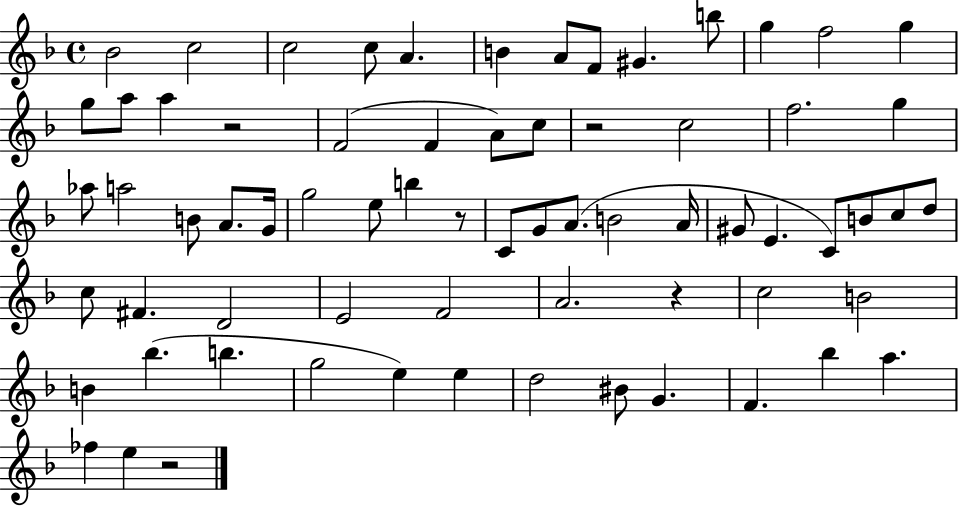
{
  \clef treble
  \time 4/4
  \defaultTimeSignature
  \key f \major
  bes'2 c''2 | c''2 c''8 a'4. | b'4 a'8 f'8 gis'4. b''8 | g''4 f''2 g''4 | \break g''8 a''8 a''4 r2 | f'2( f'4 a'8) c''8 | r2 c''2 | f''2. g''4 | \break aes''8 a''2 b'8 a'8. g'16 | g''2 e''8 b''4 r8 | c'8 g'8 a'8.( b'2 a'16 | gis'8 e'4. c'8) b'8 c''8 d''8 | \break c''8 fis'4. d'2 | e'2 f'2 | a'2. r4 | c''2 b'2 | \break b'4 bes''4.( b''4. | g''2 e''4) e''4 | d''2 bis'8 g'4. | f'4. bes''4 a''4. | \break fes''4 e''4 r2 | \bar "|."
}